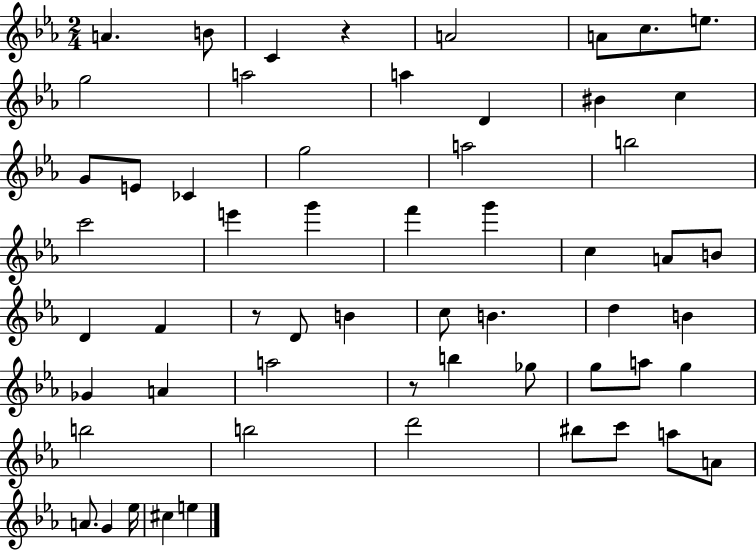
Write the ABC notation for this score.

X:1
T:
M:2/4
L:1/8
K:Eb
=A3 =B | C2 z2 | =A4 | =A c3/2 =e3/2 |
g4 | =a4 | =a2 D2 | ^B2 c2 |
G =E _C2 | g4 | =a4 | =b4 |
c'4 | =e'2 g'2 | f'2 g'2 | c2 =A =B |
D2 F2 | z D =B2 | c =B3 | d2 =B2 |
_G2 =A2 | =a4 | z =b2 _g | g =a g2 |
=b4 | =b4 | d'4 | ^b c' =a =A |
=A3/2 G2 e/2 | ^c2 =e2 |]